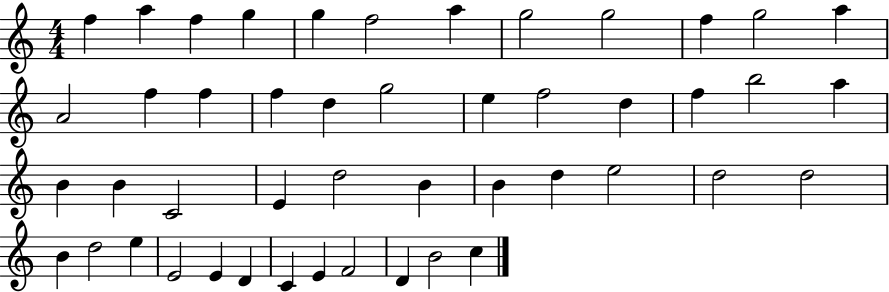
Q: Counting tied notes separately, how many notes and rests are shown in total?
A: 47